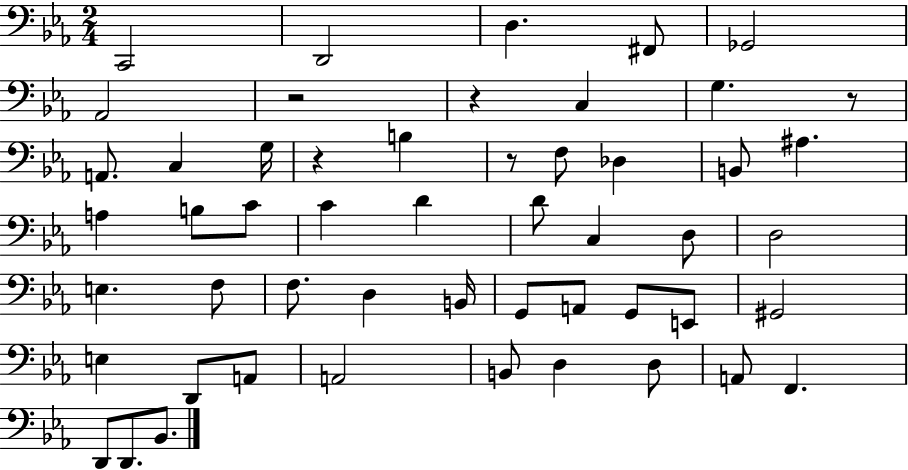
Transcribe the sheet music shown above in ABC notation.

X:1
T:
M:2/4
L:1/8
K:Eb clef=bass
C,,4 | D,,4 | D,3 ^F,, | _G,,4 |
A,,4 | z4 | z2 C,2 | G,3 z |
=A,,3/2 C,2 G,/2 | z2 =B,2 | z F, _D,2 | =B,, ^A,3 |
=A,2 =B, C | C2 D2 | D C,2 D, | D,4 |
=E,3 F, | F,3/2 D,2 =B,,/2 | G,, =A,, G,, =E,, | ^G,,4 |
=E,2 D,, =A,, | =A,,4 | =B,, D,2 D, | =A,, F,,3 |
D,, D,,3/2 B,,3/2 |]